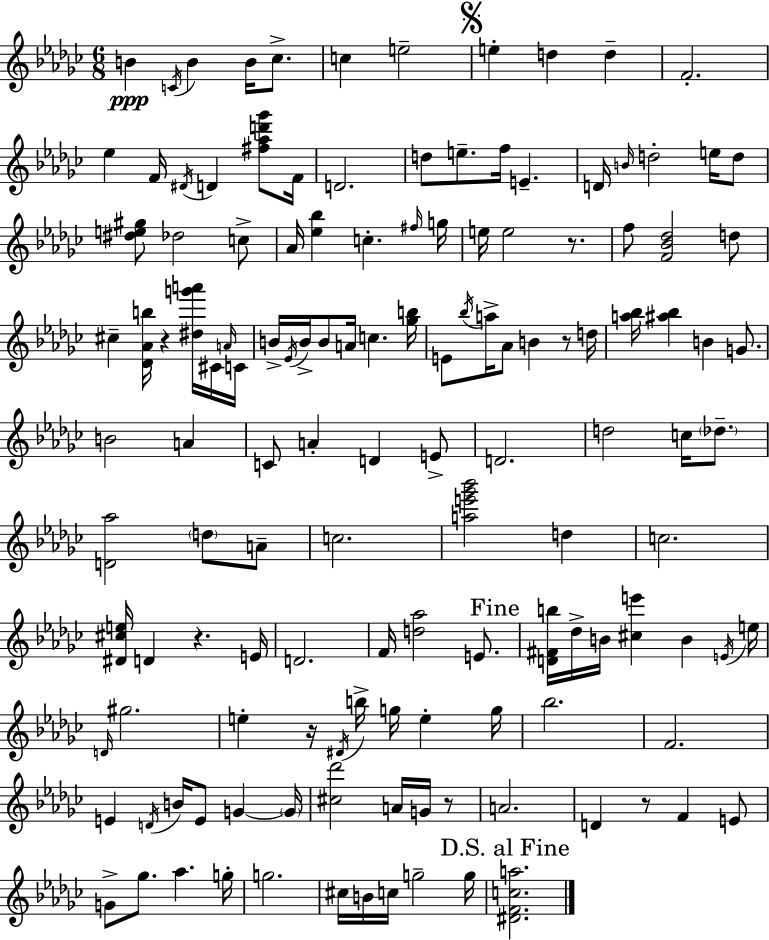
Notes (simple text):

B4/q {C4/s} B4/q B4/s Cb5/e. C5/q E5/h E5/q D5/q D5/q F4/h. Eb5/q F4/s {D#4/s} D4/q [F#5,Ab5,D6,Gb6]/e F4/s D4/h. D5/e E5/e. F5/s E4/q. D4/s {B4/s} D5/h E5/s D5/e [D#5,E5,G#5]/e Db5/h C5/e Ab4/s [Eb5,Bb5]/q C5/q. {F#5/s} G5/s E5/s E5/h R/e. F5/e [F4,Bb4,Db5]/h D5/e C#5/q [Db4,Ab4,B5]/s R/q [D#5,G6,A6]/s C#4/s {A4/s} C4/s B4/s {Eb4/s} B4/s B4/e A4/s C5/q. [Gb5,B5]/s E4/e {Bb5/s} A5/s Ab4/e B4/q R/e D5/s [A5,Bb5]/s [A#5,Bb5]/q B4/q G4/e. B4/h A4/q C4/e A4/q D4/q E4/e D4/h. D5/h C5/s Db5/e. [D4,Ab5]/h D5/e A4/e C5/h. [A5,E6,Gb6,Bb6]/h D5/q C5/h. [D#4,C#5,E5]/s D4/q R/q. E4/s D4/h. F4/s [D5,Ab5]/h E4/e. [D4,F#4,B5]/s Db5/s B4/s [C#5,E6]/q B4/q {E4/s} E5/s {D4/s} G#5/h. E5/q R/s {D#4/s} B5/s G5/s E5/q G5/s Bb5/h. F4/h. E4/q {D4/s} B4/s E4/e G4/q G4/s [C#5,Db6]/h A4/s G4/s R/e A4/h. D4/q R/e F4/q E4/e G4/e Gb5/e. Ab5/q. G5/s G5/h. C#5/s B4/s C5/s G5/h G5/s [D#4,F4,C5,A5]/h.